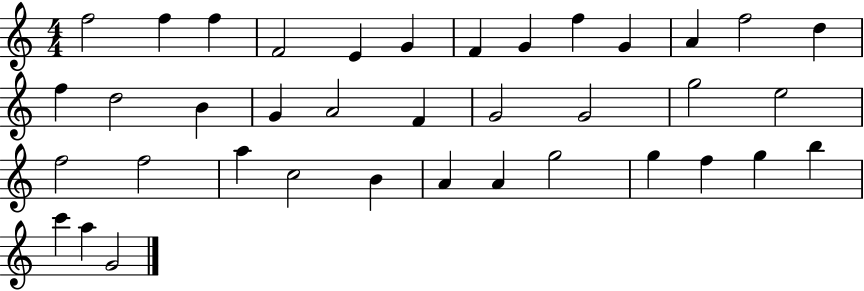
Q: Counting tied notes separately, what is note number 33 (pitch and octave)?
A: F5